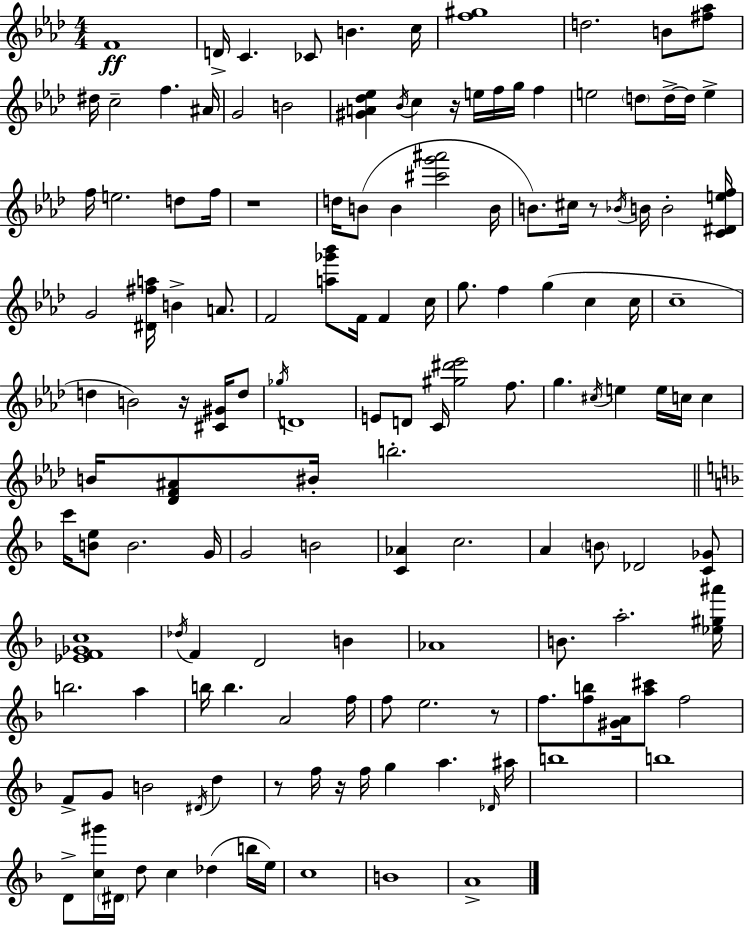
F4/w D4/s C4/q. Cb4/e B4/q. C5/s [F5,G#5]/w D5/h. B4/e [F#5,Ab5]/e D#5/s C5/h F5/q. A#4/s G4/h B4/h [G#4,A4,Db5,Eb5]/q {Bb4/s} C5/q R/s E5/s F5/s G5/s F5/q E5/h D5/e D5/s D5/s E5/q F5/s E5/h. D5/e F5/s R/w D5/s B4/e B4/q [C#6,G6,A#6]/h B4/s B4/e. C#5/s R/e {Bb4/s} B4/s B4/h [C4,D#4,E5,F5]/s G4/h [D#4,F#5,A5]/s B4/q A4/e. F4/h [A5,Gb6,Bb6]/e F4/s F4/q C5/s G5/e. F5/q G5/q C5/q C5/s C5/w D5/q B4/h R/s [C#4,G#4]/s D5/e {Gb5/s} D4/w E4/e D4/e C4/s [G#5,D#6,Eb6]/h F5/e. G5/q. {C#5/s} E5/q E5/s C5/s C5/q B4/s [Db4,F4,A#4]/e B#4/s B5/h. C6/s [B4,E5]/e B4/h. G4/s G4/h B4/h [C4,Ab4]/q C5/h. A4/q B4/e Db4/h [C4,Gb4]/e [Eb4,F4,Gb4,C5]/w {Db5/s} F4/q D4/h B4/q Ab4/w B4/e. A5/h. [Eb5,G#5,A#6]/s B5/h. A5/q B5/s B5/q. A4/h F5/s F5/e E5/h. R/e F5/e. [F5,B5]/e [G#4,A4]/s [A5,C#6]/e F5/h F4/e G4/e B4/h {D#4/s} D5/q R/e F5/s R/s F5/s G5/q A5/q. {Db4/s} A#5/s B5/w B5/w D4/e [C5,G#6]/s D#4/s D5/e C5/q Db5/q B5/s E5/s C5/w B4/w A4/w